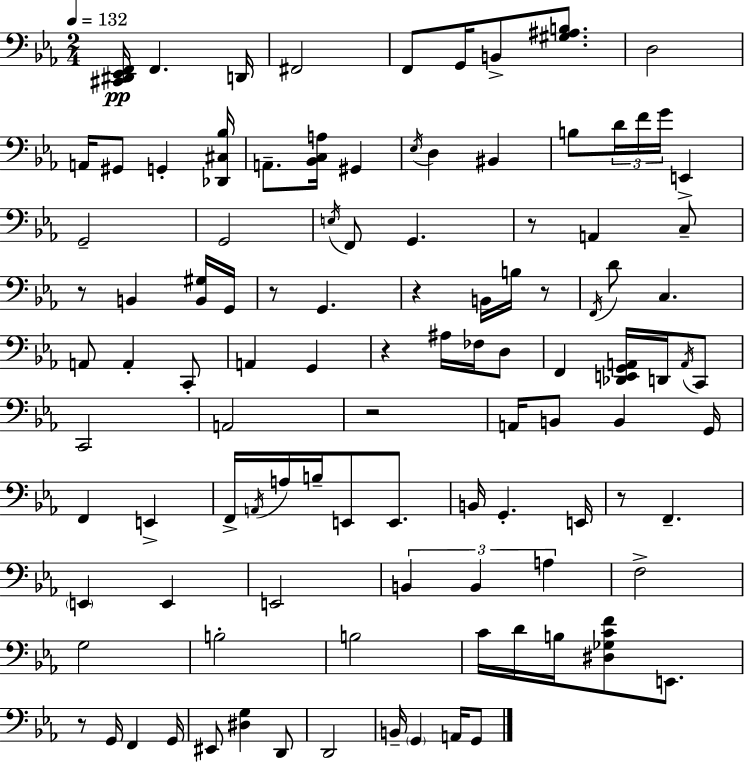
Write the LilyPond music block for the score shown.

{
  \clef bass
  \numericTimeSignature
  \time 2/4
  \key c \minor
  \tempo 4 = 132
  <cis, dis, ees, f,>16\pp f,4. d,16 | fis,2 | f,8 g,16 b,8-> <gis ais b>8. | d2 | \break a,16 gis,8 g,4-. <des, cis bes>16 | a,8.-- <bes, c a>16 gis,4 | \acciaccatura { ees16 } d4 bis,4 | b8 \tuplet 3/2 { d'16 f'16 g'16 } e,4-> | \break g,2-- | g,2 | \acciaccatura { e16 } f,8 g,4. | r8 a,4 c8-- | \break r8 b,4 <b, gis>16 g,16 | r8 g,4. | r4 b,16 b16 r8 | \acciaccatura { f,16 } d'8 c4. | \break a,8 a,4-. c,8-. | a,4 g,4 | r4 ais16 fes16 d8 | f,4 <des, e, g, a,>16 d,16 \acciaccatura { a,16 } c,8 | \break c,2 | a,2 | r2 | a,16 b,8 b,4 g,16 | \break f,4 e,4-> | f,16-> \acciaccatura { a,16 } a16 b16-- e,8 e,8. | b,16 g,4.-. e,16 | r8 f,4.-- | \break \parenthesize e,4 e,4 | e,2 | \tuplet 3/2 { b,4 b,4 a4 } | f2-> | \break g2 | b2-. | b2 | c'16 d'16 b16 <dis ges c' f'>8 e,8. | \break r8 g,16 f,4 g,16 | eis,8 <dis g>4 d,8 | d,2 | b,16-- \parenthesize g,4 a,16 g,8 | \break \bar "|."
}